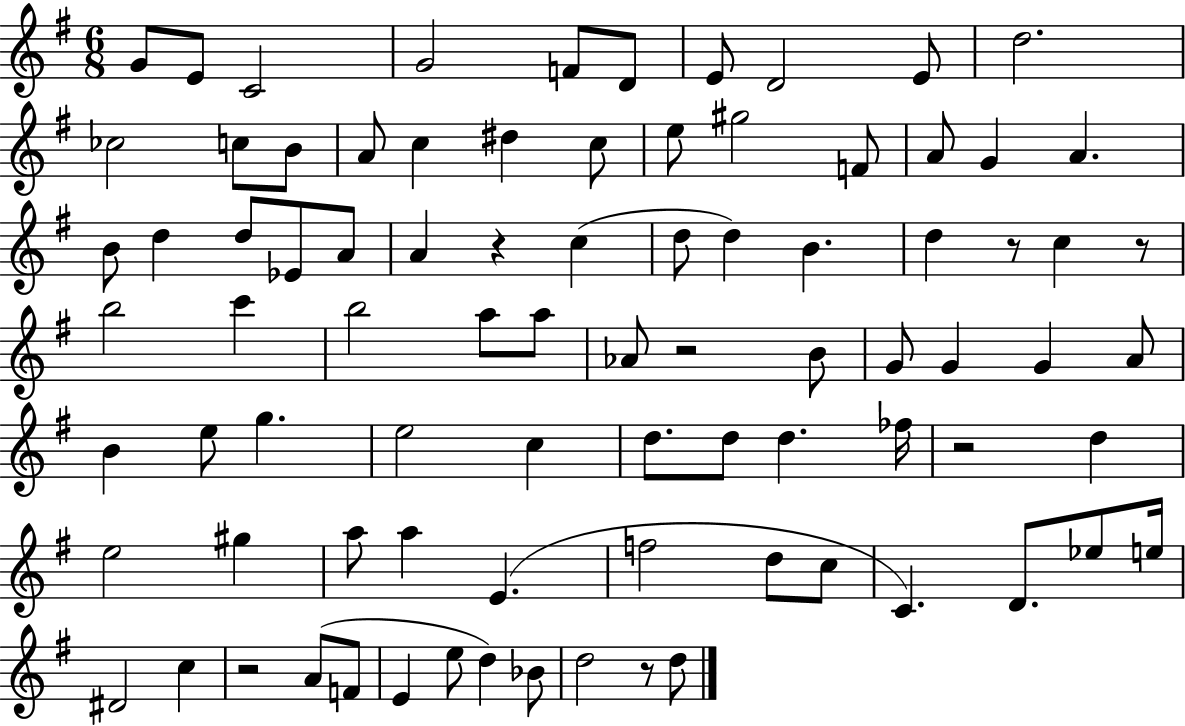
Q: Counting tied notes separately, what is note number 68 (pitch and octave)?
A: E5